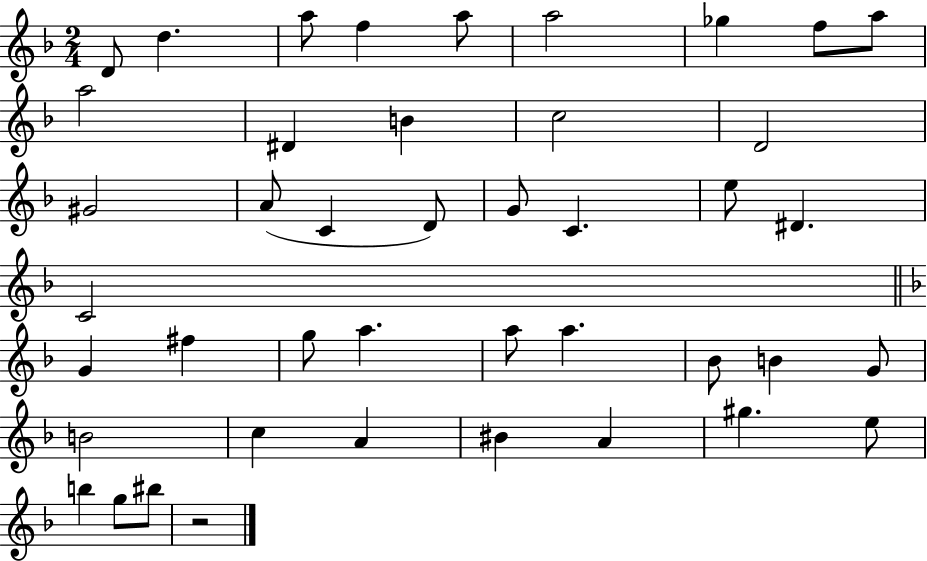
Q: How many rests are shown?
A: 1